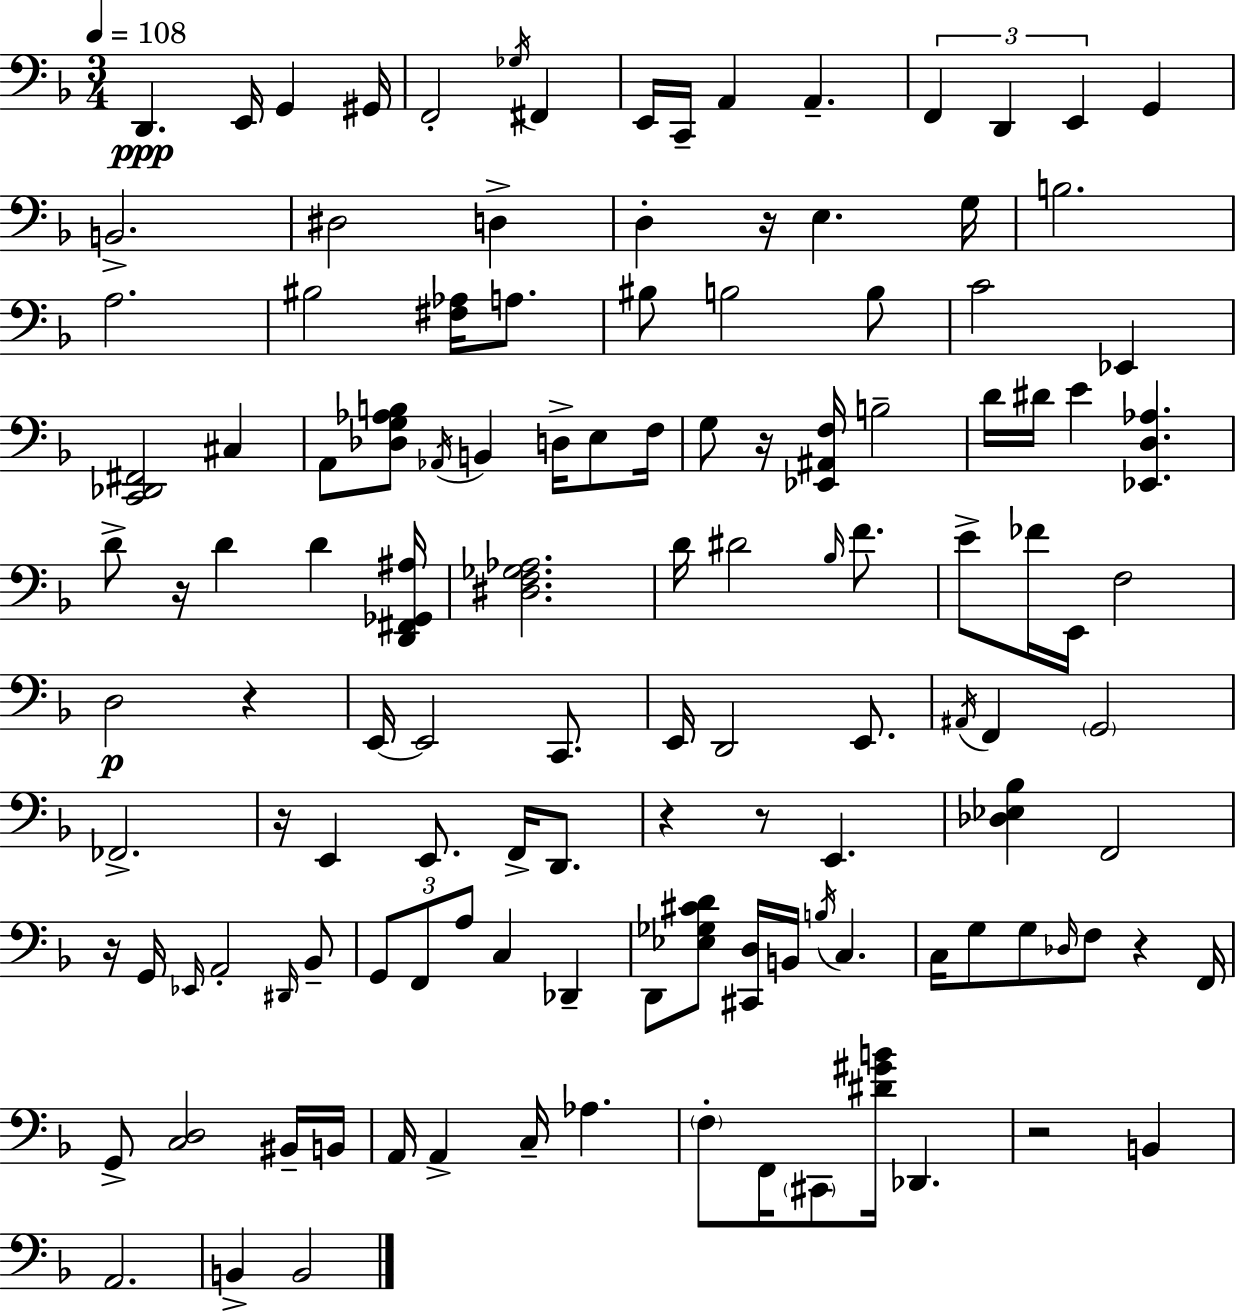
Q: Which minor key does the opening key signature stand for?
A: D minor